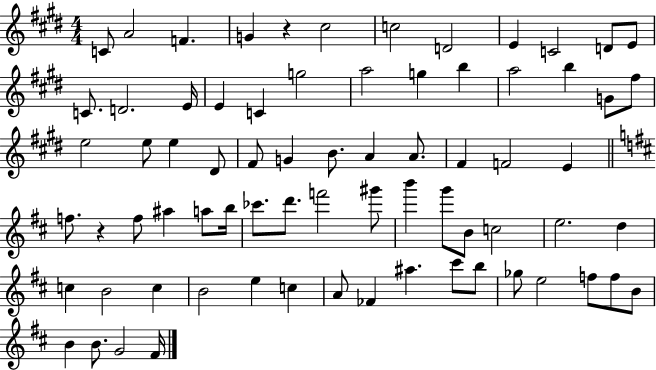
C4/e A4/h F4/q. G4/q R/q C#5/h C5/h D4/h E4/q C4/h D4/e E4/e C4/e. D4/h. E4/s E4/q C4/q G5/h A5/h G5/q B5/q A5/h B5/q G4/e F#5/e E5/h E5/e E5/q D#4/e F#4/e G4/q B4/e. A4/q A4/e. F#4/q F4/h E4/q F5/e. R/q F5/e A#5/q A5/e B5/s Cb6/e. D6/e. F6/h G#6/e B6/q G6/e B4/e C5/h E5/h. D5/q C5/q B4/h C5/q B4/h E5/q C5/q A4/e Fb4/q A#5/q. C#6/e B5/e Gb5/e E5/h F5/e F5/e B4/e B4/q B4/e. G4/h F#4/s